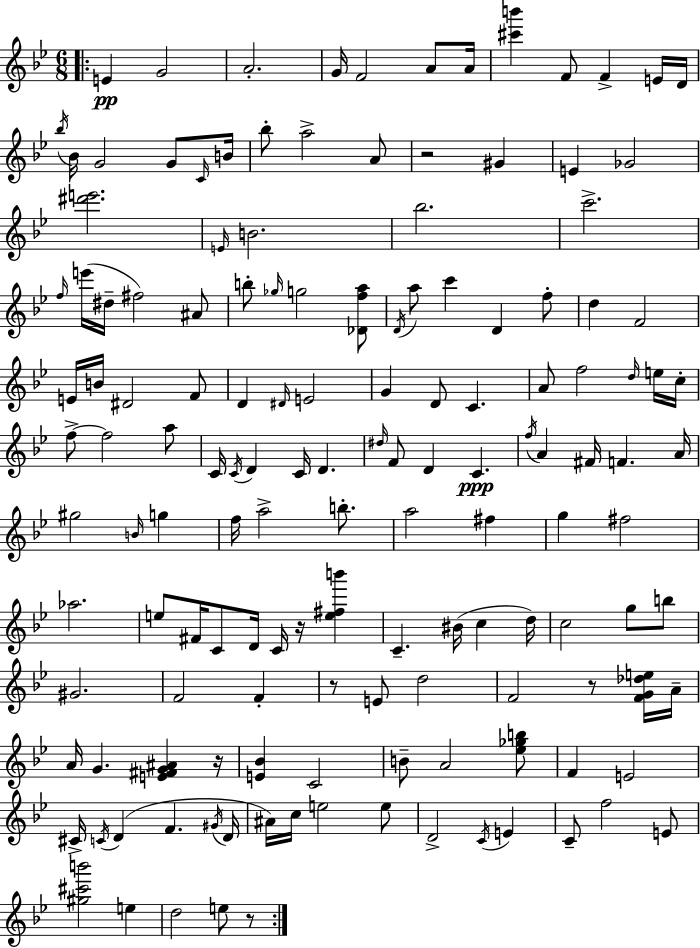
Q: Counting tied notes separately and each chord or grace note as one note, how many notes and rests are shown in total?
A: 145